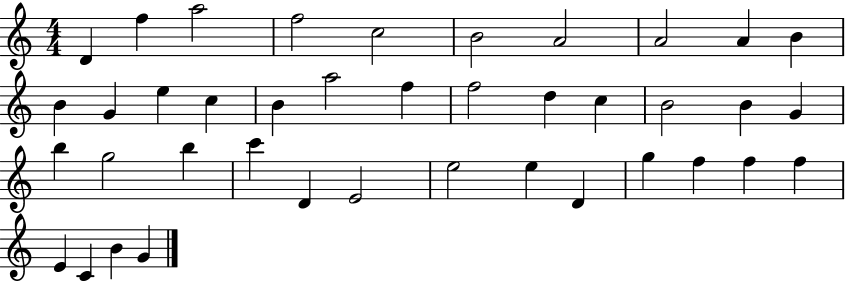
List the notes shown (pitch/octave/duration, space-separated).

D4/q F5/q A5/h F5/h C5/h B4/h A4/h A4/h A4/q B4/q B4/q G4/q E5/q C5/q B4/q A5/h F5/q F5/h D5/q C5/q B4/h B4/q G4/q B5/q G5/h B5/q C6/q D4/q E4/h E5/h E5/q D4/q G5/q F5/q F5/q F5/q E4/q C4/q B4/q G4/q